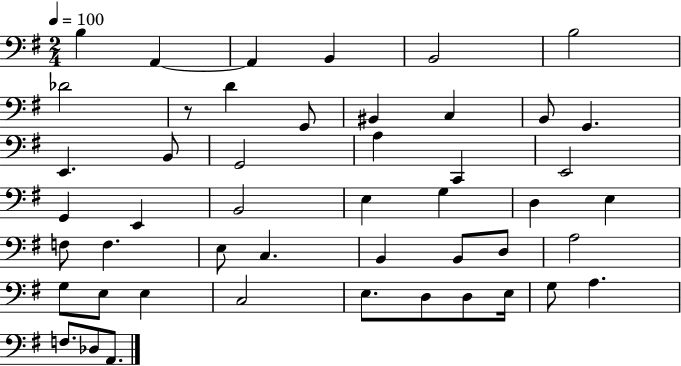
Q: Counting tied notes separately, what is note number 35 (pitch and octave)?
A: G3